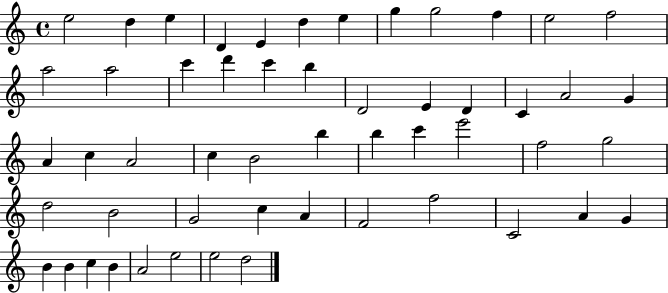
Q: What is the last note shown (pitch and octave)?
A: D5